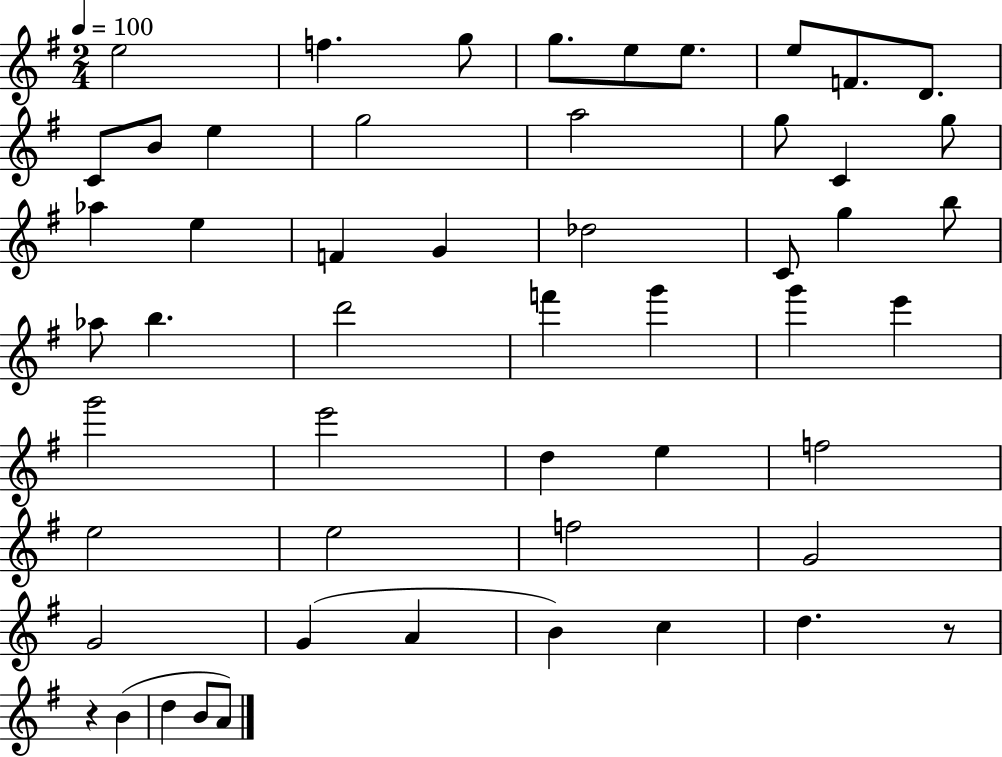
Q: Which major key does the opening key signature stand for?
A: G major